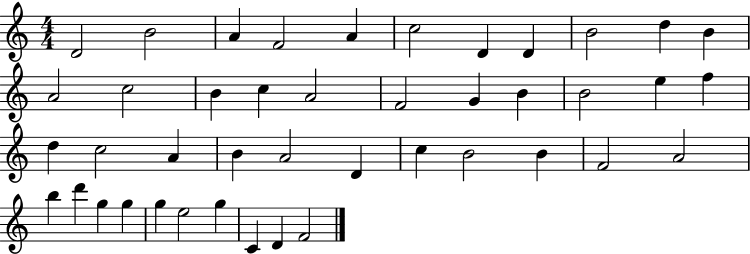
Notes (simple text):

D4/h B4/h A4/q F4/h A4/q C5/h D4/q D4/q B4/h D5/q B4/q A4/h C5/h B4/q C5/q A4/h F4/h G4/q B4/q B4/h E5/q F5/q D5/q C5/h A4/q B4/q A4/h D4/q C5/q B4/h B4/q F4/h A4/h B5/q D6/q G5/q G5/q G5/q E5/h G5/q C4/q D4/q F4/h